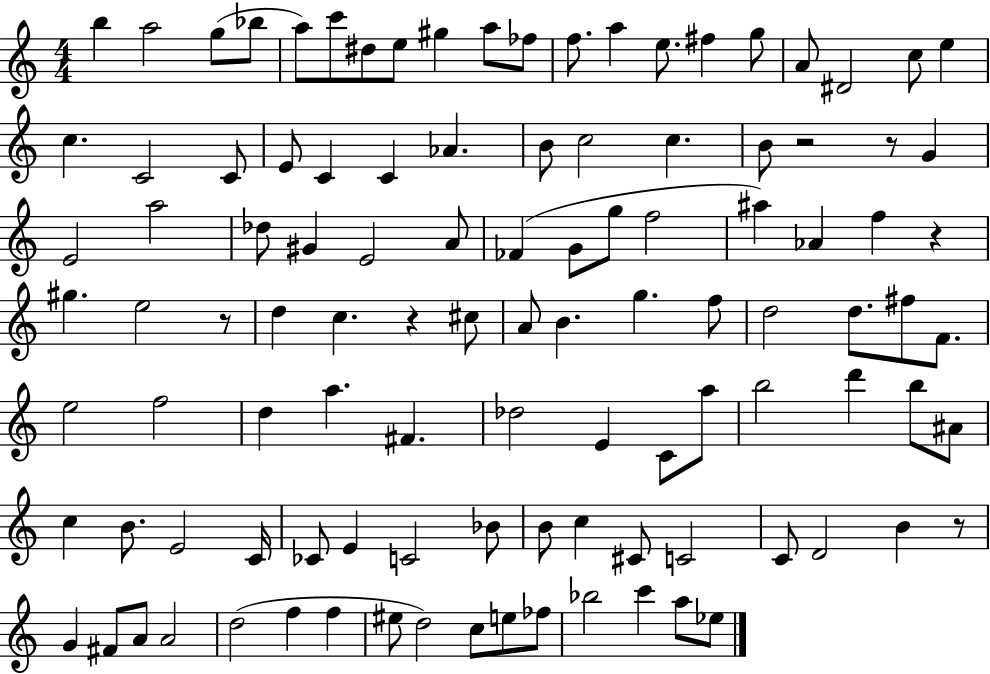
X:1
T:
M:4/4
L:1/8
K:C
b2 a4 (g _b | a) c' ^d e ^g2 a _f | f3/2 a2 e3/2 ^f2 g | A ^D4 c e2 |
c3 C4 C | E C2 C2 _A3 | B c4 c3 | B z4 z G2 |
E4 a4 | _d ^G2 E4 A | (_F2 G g =f4 | ^a2) _A2 f2 z2 |
^g3 e4 z | d2 c3 z2 ^c | A B3 g3 f | d4 d3/2 ^f =F3/2 |
e4 f4 | d2 a3 ^F3 | _d4 E2 C a | b4 d'2 b ^A |
c2 B3/2 E4 C/2 | _C E2 =C4 _B | B c2 ^C =C4 | C D4 B2 z |
G2 ^F A A4 | (d4 f2 f2 | ^e d4) c =e _f | _b4 c'2 a _e |]